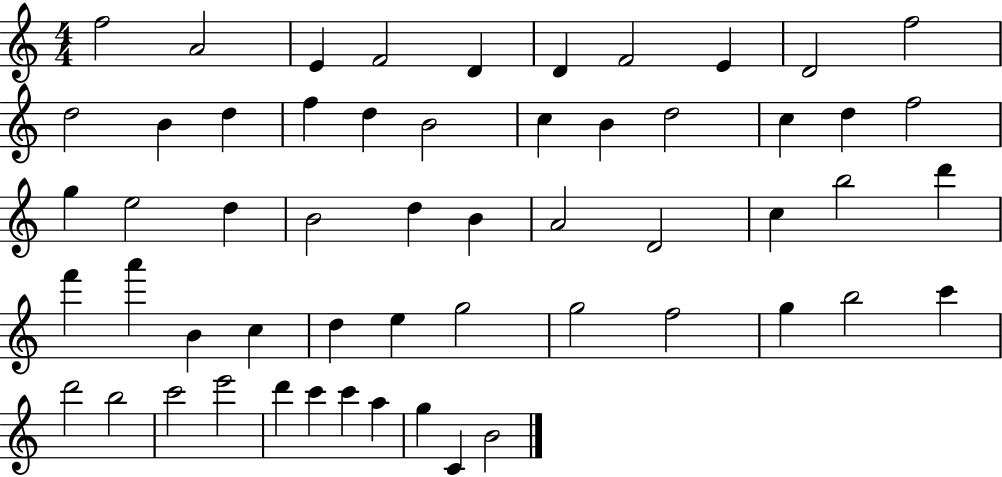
{
  \clef treble
  \numericTimeSignature
  \time 4/4
  \key c \major
  f''2 a'2 | e'4 f'2 d'4 | d'4 f'2 e'4 | d'2 f''2 | \break d''2 b'4 d''4 | f''4 d''4 b'2 | c''4 b'4 d''2 | c''4 d''4 f''2 | \break g''4 e''2 d''4 | b'2 d''4 b'4 | a'2 d'2 | c''4 b''2 d'''4 | \break f'''4 a'''4 b'4 c''4 | d''4 e''4 g''2 | g''2 f''2 | g''4 b''2 c'''4 | \break d'''2 b''2 | c'''2 e'''2 | d'''4 c'''4 c'''4 a''4 | g''4 c'4 b'2 | \break \bar "|."
}